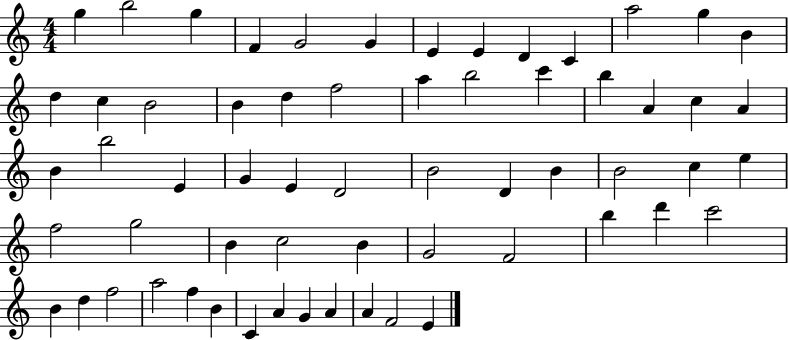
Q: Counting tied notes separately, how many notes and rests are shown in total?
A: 61